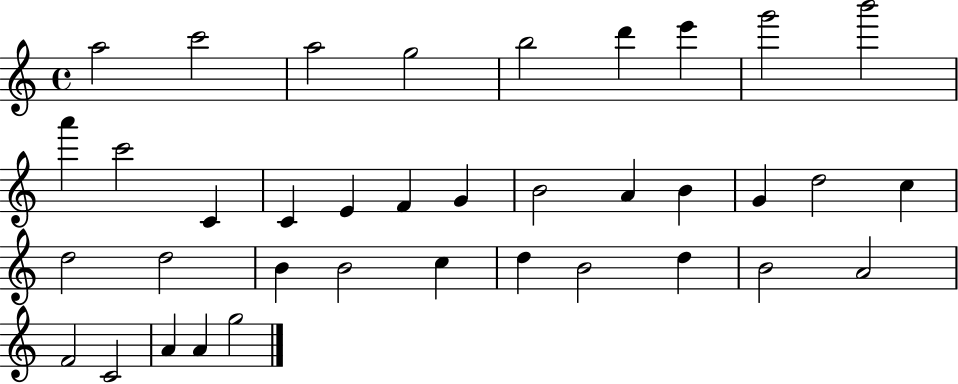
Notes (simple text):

A5/h C6/h A5/h G5/h B5/h D6/q E6/q G6/h B6/h A6/q C6/h C4/q C4/q E4/q F4/q G4/q B4/h A4/q B4/q G4/q D5/h C5/q D5/h D5/h B4/q B4/h C5/q D5/q B4/h D5/q B4/h A4/h F4/h C4/h A4/q A4/q G5/h